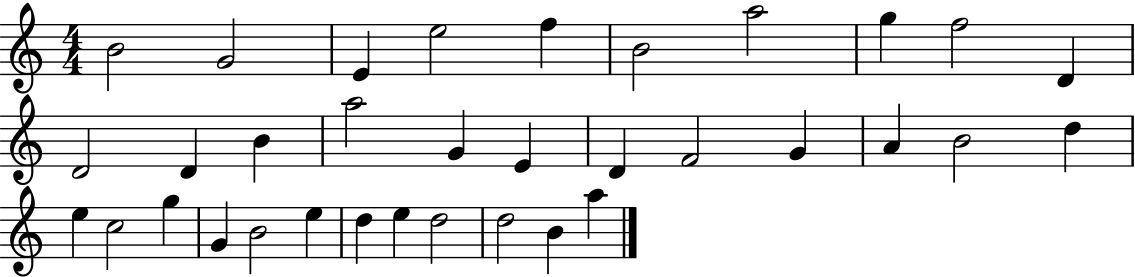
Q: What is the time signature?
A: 4/4